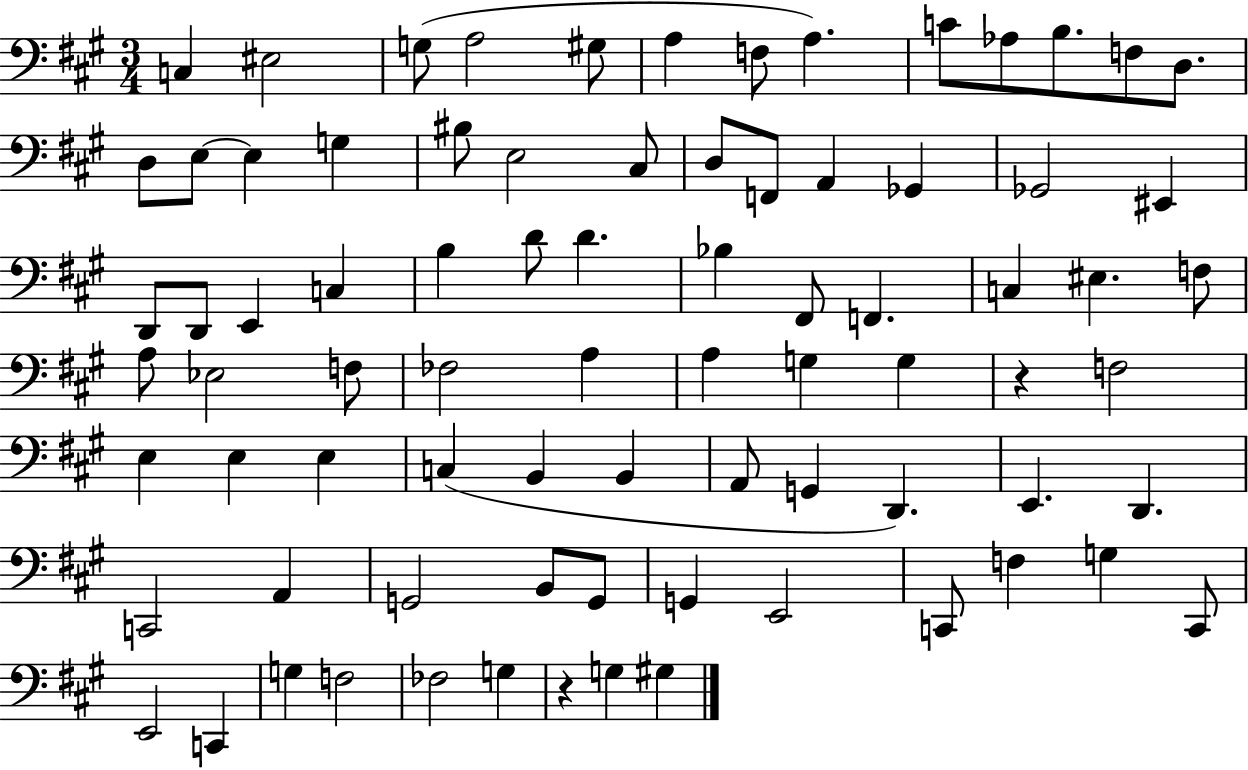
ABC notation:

X:1
T:
M:3/4
L:1/8
K:A clef=bass
=C,2 ^E,4 | (=G, A,4 ^G, | A,2 =F, A,3) | =C _A, B,3/2 =F, D,3/2 |
D, E,- E,2 =G,2 | ^B, E,4 C, | D, =F,, A,,2 _G,,2 | _G,,4 ^E,,2 |
D,, D,, E,,2 =C,2 | B,2 D D3 | _B,2 F,, =F,,3 | =C,2 ^E,3 =F, |
A, _E,4 =F, | _F,4 A,2 | A,2 =G,2 =G,2 | z2 =F,4 |
E,2 E,2 E,2 | (=C,2 B,,2 B,,2 | A,, =G,,2 D,,3) | E,,3 D,,3 |
=C,,4 A,,2 | =G,,4 B,, =G,, | =G,,2 E,,4 | =C,, =F,2 =G,2 =C,, |
E,,4 =C,,2 | =G,2 =F,4 | _F,4 =G,2 | z2 =G,2 ^G,2 |]